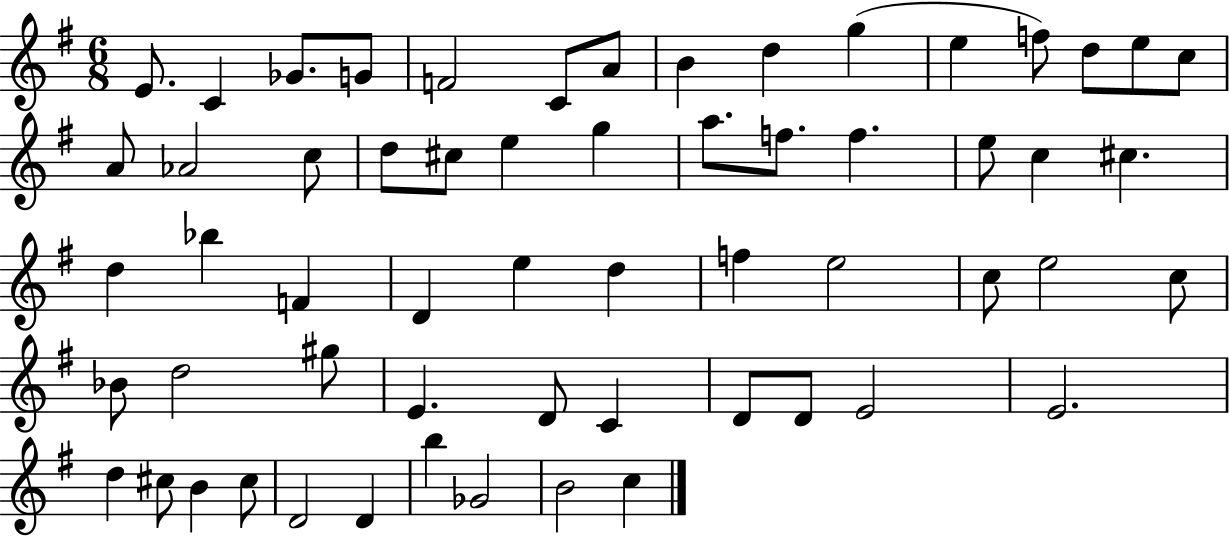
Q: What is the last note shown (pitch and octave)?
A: C5